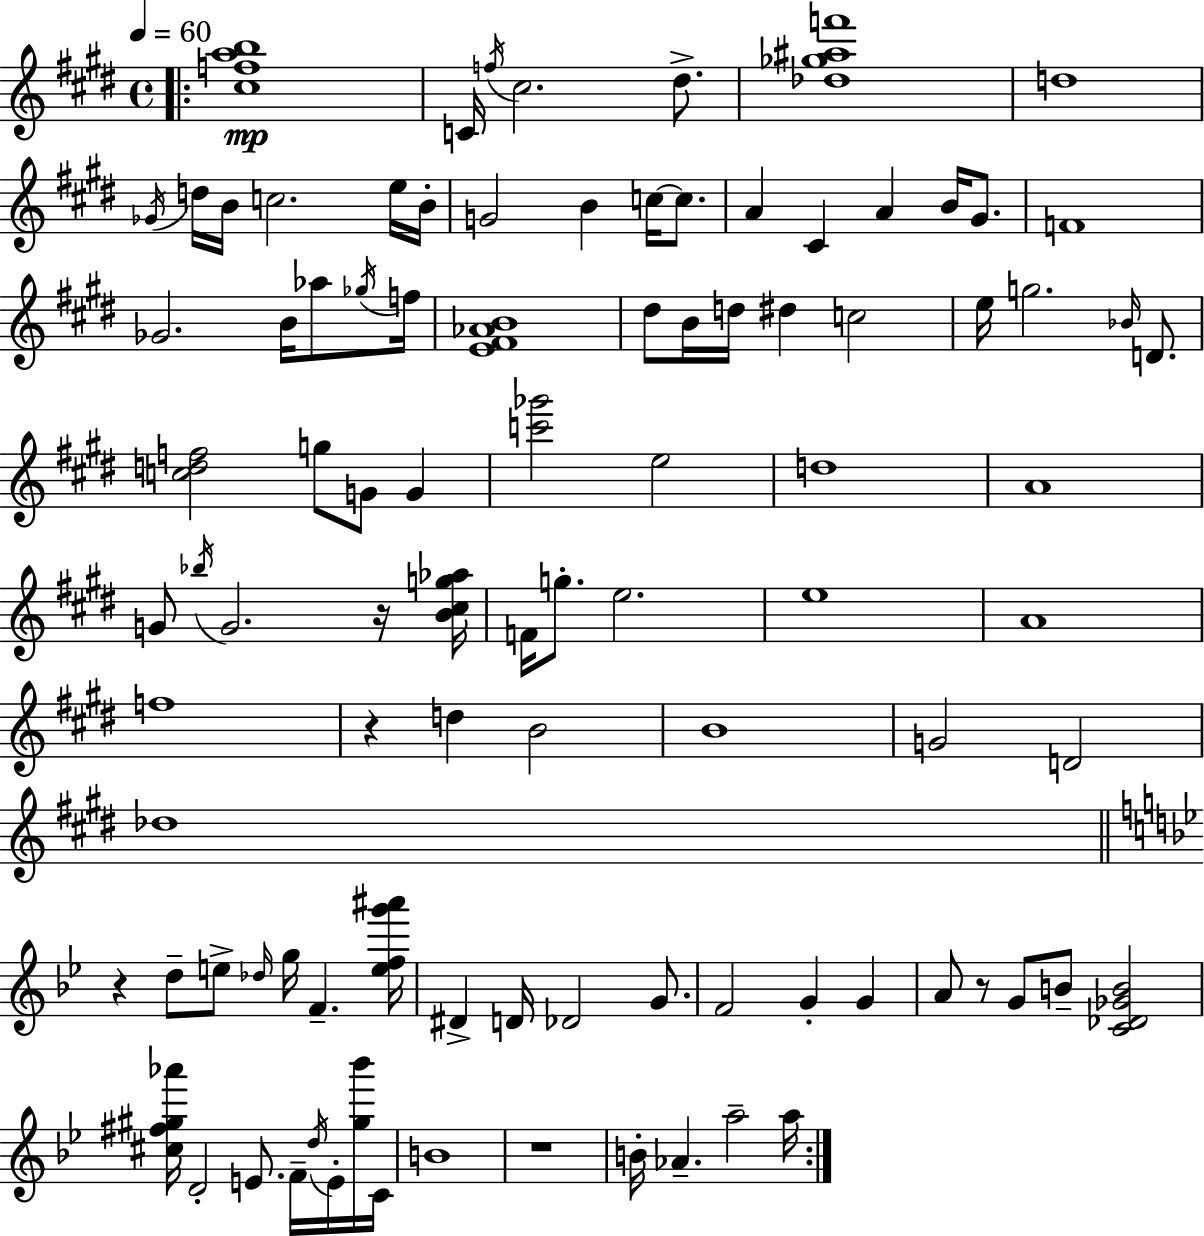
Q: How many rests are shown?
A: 5